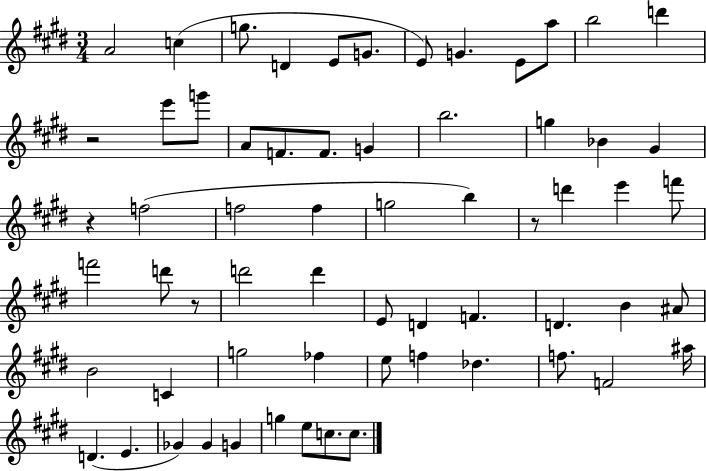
X:1
T:
M:3/4
L:1/8
K:E
A4 (=c2 | =g3/2 =D2 E =G3/2 | E) =G3 E a | b4 =d'2 |
z4 e' =g' | A =F3/2 =F3/2 =G2 | b6 | =g2 _B2 ^G2 |
z2 (=f4 | =f4 =f2 | =g4 b2) | z =d'2 e'2 =f' |
=f'4 =d' z | =d'4 =d'2 | E =D2 =F3 | =D3 B2 ^A |
B4 =C2 | =g4 _f2 | e =f2 _d3 | =f3/2 =F4 ^a/2 |
(=D3 E3 | _G2) _G2 =G2 | =g2 e =c3/2 =c3/2 |]